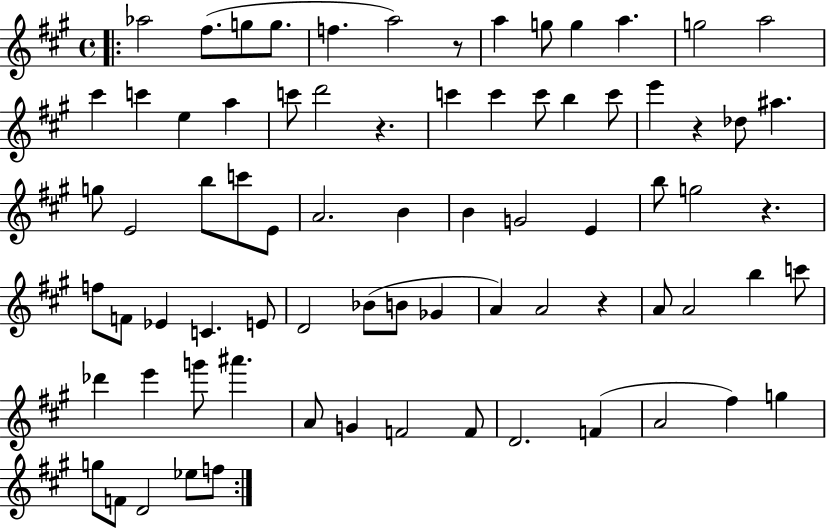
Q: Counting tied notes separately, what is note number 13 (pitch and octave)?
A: C#6